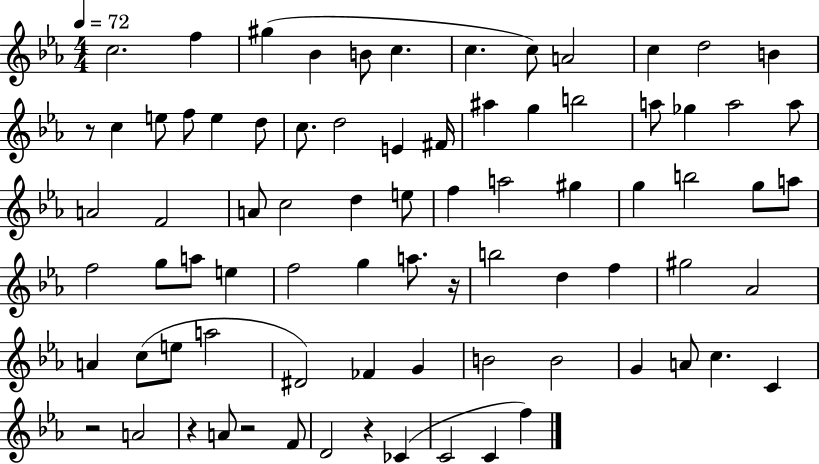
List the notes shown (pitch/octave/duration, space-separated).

C5/h. F5/q G#5/q Bb4/q B4/e C5/q. C5/q. C5/e A4/h C5/q D5/h B4/q R/e C5/q E5/e F5/e E5/q D5/e C5/e. D5/h E4/q F#4/s A#5/q G5/q B5/h A5/e Gb5/q A5/h A5/e A4/h F4/h A4/e C5/h D5/q E5/e F5/q A5/h G#5/q G5/q B5/h G5/e A5/e F5/h G5/e A5/e E5/q F5/h G5/q A5/e. R/s B5/h D5/q F5/q G#5/h Ab4/h A4/q C5/e E5/e A5/h D#4/h Fb4/q G4/q B4/h B4/h G4/q A4/e C5/q. C4/q R/h A4/h R/q A4/e R/h F4/e D4/h R/q Cb4/q C4/h C4/q F5/q